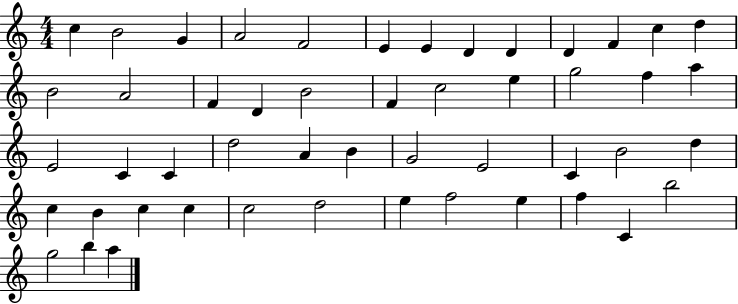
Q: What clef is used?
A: treble